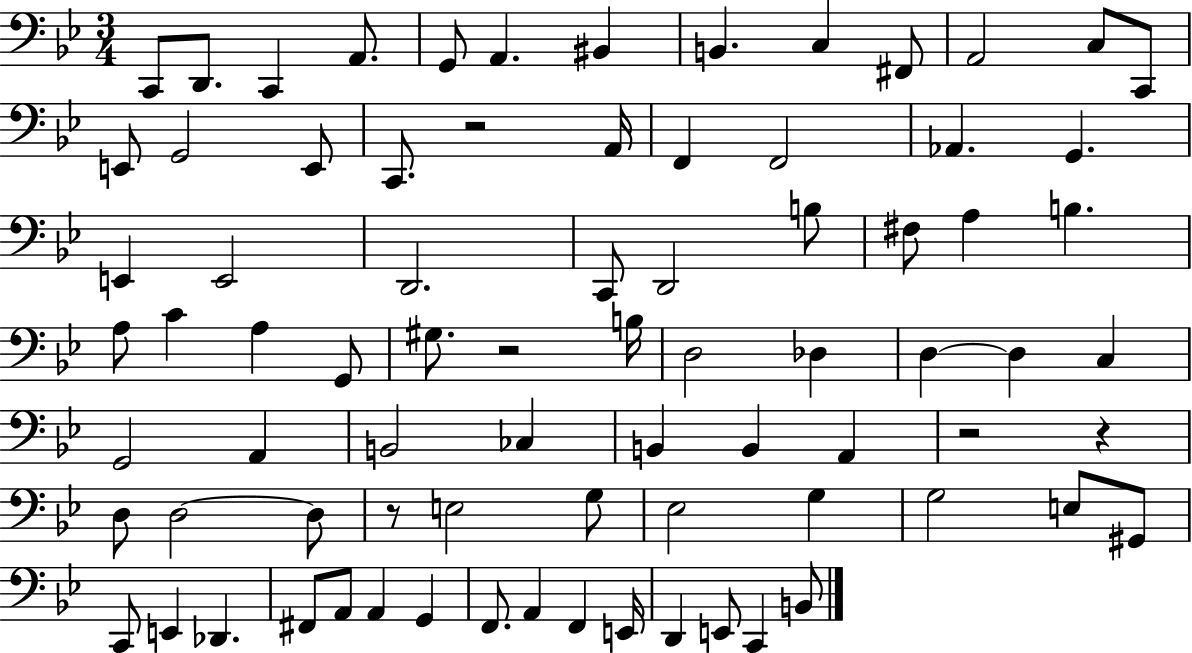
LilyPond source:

{
  \clef bass
  \numericTimeSignature
  \time 3/4
  \key bes \major
  c,8 d,8. c,4 a,8. | g,8 a,4. bis,4 | b,4. c4 fis,8 | a,2 c8 c,8 | \break e,8 g,2 e,8 | c,8. r2 a,16 | f,4 f,2 | aes,4. g,4. | \break e,4 e,2 | d,2. | c,8 d,2 b8 | fis8 a4 b4. | \break a8 c'4 a4 g,8 | gis8. r2 b16 | d2 des4 | d4~ d4 c4 | \break g,2 a,4 | b,2 ces4 | b,4 b,4 a,4 | r2 r4 | \break d8 d2~ d8 | r8 e2 g8 | ees2 g4 | g2 e8 gis,8 | \break c,8 e,4 des,4. | fis,8 a,8 a,4 g,4 | f,8. a,4 f,4 e,16 | d,4 e,8 c,4 b,8 | \break \bar "|."
}